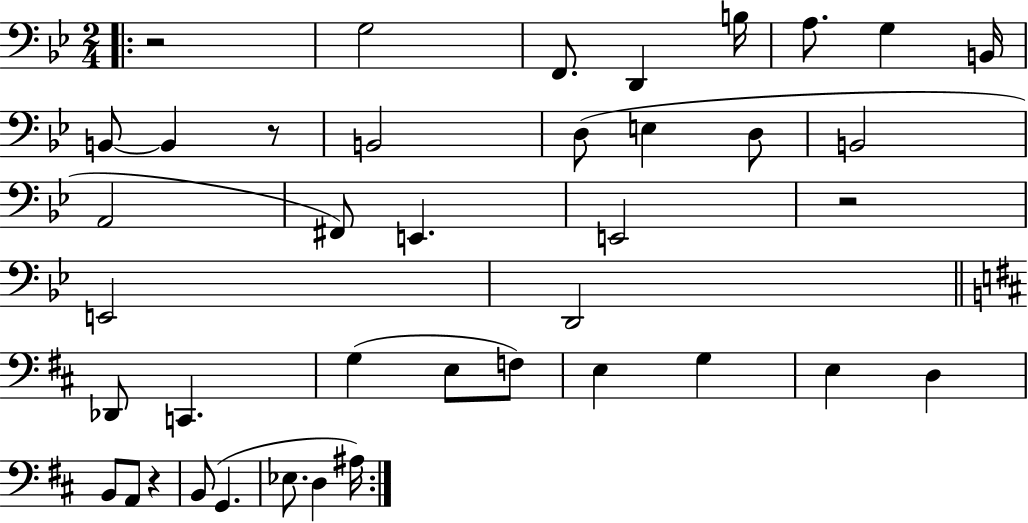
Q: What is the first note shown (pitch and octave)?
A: G3